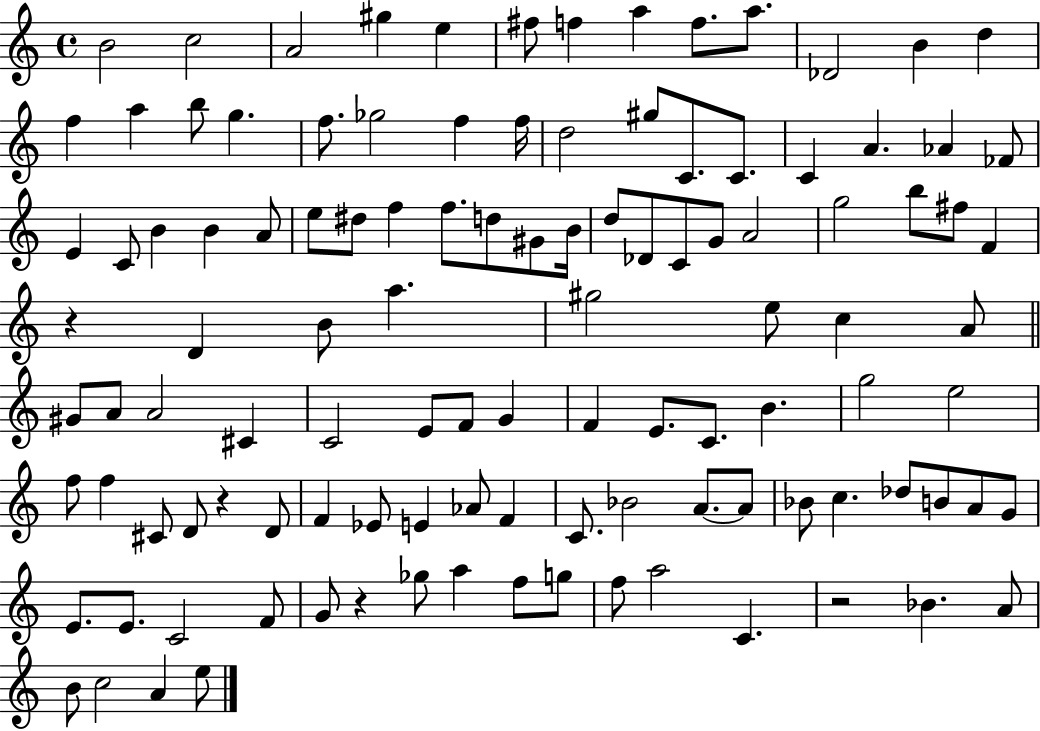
B4/h C5/h A4/h G#5/q E5/q F#5/e F5/q A5/q F5/e. A5/e. Db4/h B4/q D5/q F5/q A5/q B5/e G5/q. F5/e. Gb5/h F5/q F5/s D5/h G#5/e C4/e. C4/e. C4/q A4/q. Ab4/q Fb4/e E4/q C4/e B4/q B4/q A4/e E5/e D#5/e F5/q F5/e. D5/e G#4/e B4/s D5/e Db4/e C4/e G4/e A4/h G5/h B5/e F#5/e F4/q R/q D4/q B4/e A5/q. G#5/h E5/e C5/q A4/e G#4/e A4/e A4/h C#4/q C4/h E4/e F4/e G4/q F4/q E4/e. C4/e. B4/q. G5/h E5/h F5/e F5/q C#4/e D4/e R/q D4/e F4/q Eb4/e E4/q Ab4/e F4/q C4/e. Bb4/h A4/e. A4/e Bb4/e C5/q. Db5/e B4/e A4/e G4/e E4/e. E4/e. C4/h F4/e G4/e R/q Gb5/e A5/q F5/e G5/e F5/e A5/h C4/q. R/h Bb4/q. A4/e B4/e C5/h A4/q E5/e